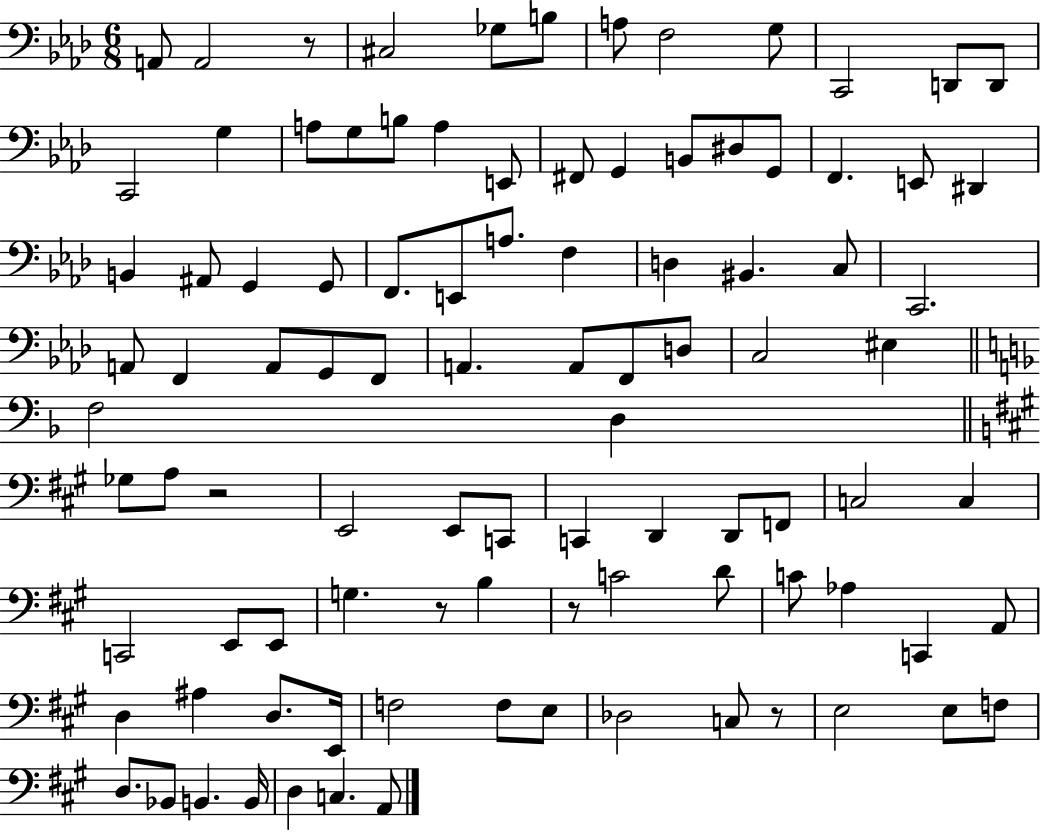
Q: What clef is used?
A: bass